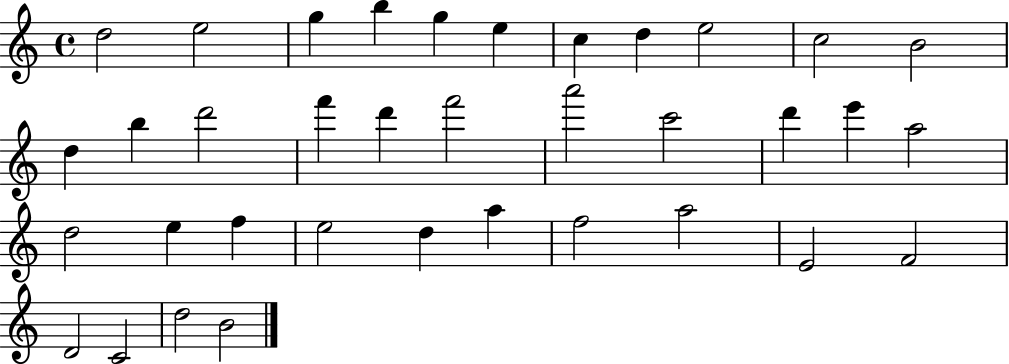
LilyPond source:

{
  \clef treble
  \time 4/4
  \defaultTimeSignature
  \key c \major
  d''2 e''2 | g''4 b''4 g''4 e''4 | c''4 d''4 e''2 | c''2 b'2 | \break d''4 b''4 d'''2 | f'''4 d'''4 f'''2 | a'''2 c'''2 | d'''4 e'''4 a''2 | \break d''2 e''4 f''4 | e''2 d''4 a''4 | f''2 a''2 | e'2 f'2 | \break d'2 c'2 | d''2 b'2 | \bar "|."
}